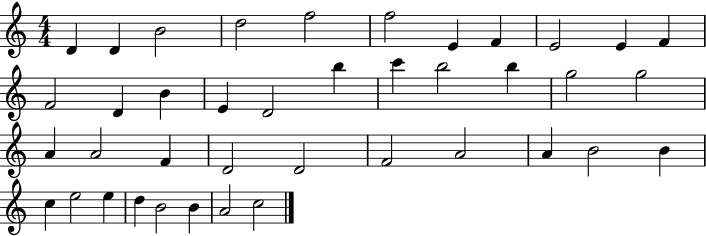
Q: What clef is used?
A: treble